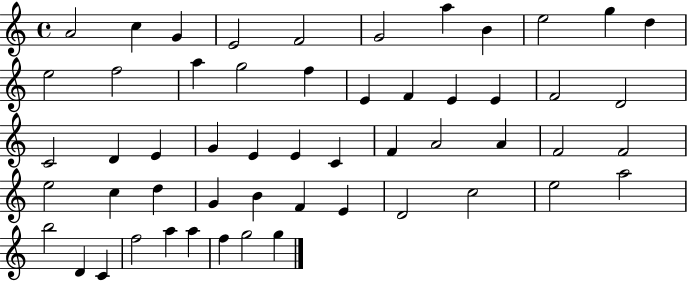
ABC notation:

X:1
T:
M:C
L:1/8
K:C
A4 c2 G2 | E4 F4 | G4 a2 B2 | e4 g2 d2 |
e4 f4 | a2 g4 f2 | E2 F2 E2 E2 | F4 D4 |
C4 D2 E2 | G2 E2 E2 C2 | F2 A4 A2 | F4 F4 |
e4 c2 d2 | G2 B2 F2 E2 | D4 c4 | e4 a4 |
b4 D2 C2 | f4 a2 a2 | f2 g4 g2 |]